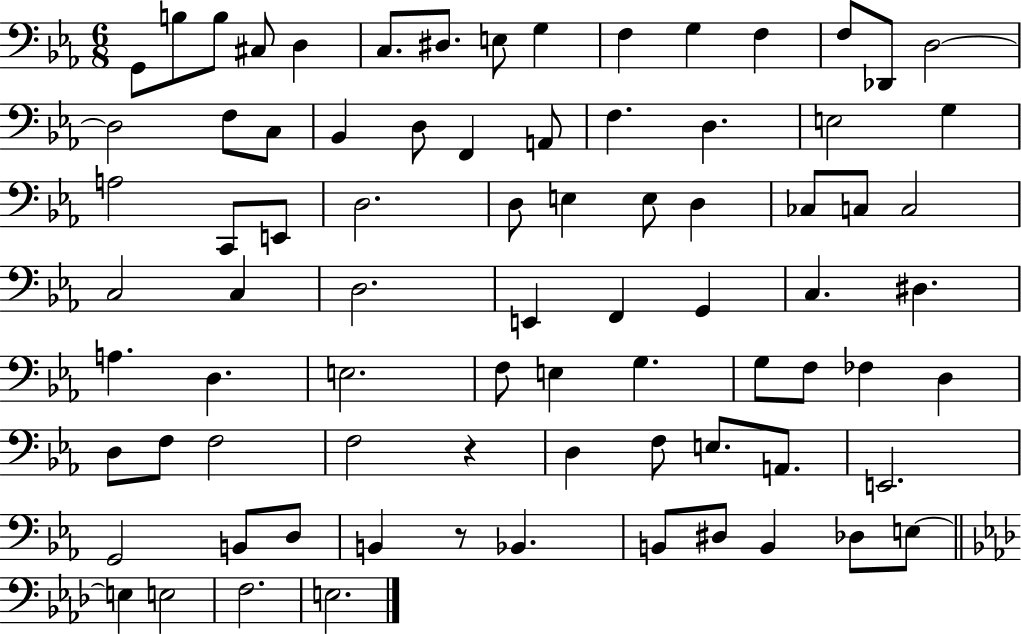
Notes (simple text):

G2/e B3/e B3/e C#3/e D3/q C3/e. D#3/e. E3/e G3/q F3/q G3/q F3/q F3/e Db2/e D3/h D3/h F3/e C3/e Bb2/q D3/e F2/q A2/e F3/q. D3/q. E3/h G3/q A3/h C2/e E2/e D3/h. D3/e E3/q E3/e D3/q Cb3/e C3/e C3/h C3/h C3/q D3/h. E2/q F2/q G2/q C3/q. D#3/q. A3/q. D3/q. E3/h. F3/e E3/q G3/q. G3/e F3/e Fb3/q D3/q D3/e F3/e F3/h F3/h R/q D3/q F3/e E3/e. A2/e. E2/h. G2/h B2/e D3/e B2/q R/e Bb2/q. B2/e D#3/e B2/q Db3/e E3/e E3/q E3/h F3/h. E3/h.